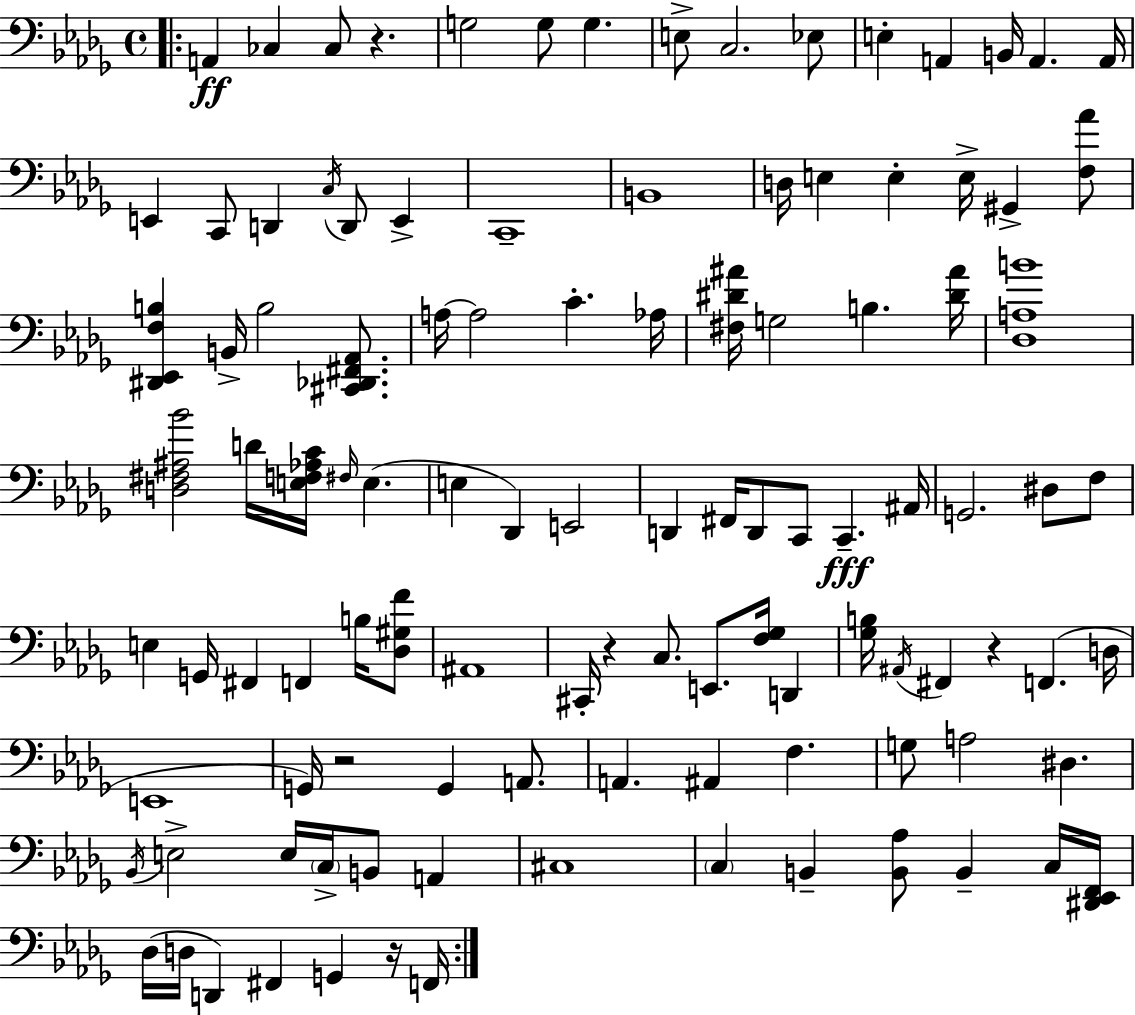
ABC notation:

X:1
T:
M:C
L:1/8
K:Bbm clef=bass
|: !ff!=A,,2 _C,2 _C, z3 | =G,4 =G, =G,3 | !accent!=E, C,6 _E, | .=E,2 =A,,2 =B,,/2 =A,,3 =A,,/2 |
=E,,2 C,, =D,,2 {/C,/2} =D,, !accent!=E,,2 | !tenuto!C,,8 | =B,,8 | =D,/2 =E,2 .=E,2 !accent!=E,/2 !accent!^G,,2 [F,A] |
[^D,,E,,F,=B,]2 !accent!=B,,/2 =B,4 [^C,,_D,,^F,,A,,]3/2 | =A,/2- =A,4 .C3 _A,/2 | [^F,^D^A]/2 =G,4 =B,3 [^D^A]/2 | [D,=A,=B]8 |
[=D,^F,^A,B]4 =D/2 [=E,=F,_A,C]/2 {^F,/2} (=E,3 | =E,2 D,,2) =E,,4 | =D,,2 ^F,,/2 =D,, C,, !fff!!tenuto!C,,3 ^A,,/2 | =G,,6 ^D, F, |
=E,2 =G,,/2 ^F,,2 =F,,2 =B,/2 [D,^G,=F] | ^A,,8 | .^C,,/2 z2 =C,3/2 =E,,3/2 [F,G,]/2 =D,,2 | [G,=B,]/2 {/^A,,/2} ^F,,2 z2 (=F,,3 =D,/2 |
=E,,8 | =G,,/2) z4 =G,,2 =A,,3/2 | =A,,3 ^A,,2 F,3 | =G, =A,4 ^D,3 |
{/B,,/2} !accent!=E,4 =E,/2 !accent!C,/2 =B,, =A,,2 | ^C,8 | C,2 !tenuto!=B,,2 [=B,,A,] !tenuto!=B,,2 C,/2 [^D,,E,,F,,]/2 | (D,/2 =D,/2 =D,,2) ^F,,2 =G,,2 z/2 =F,,/2 :|